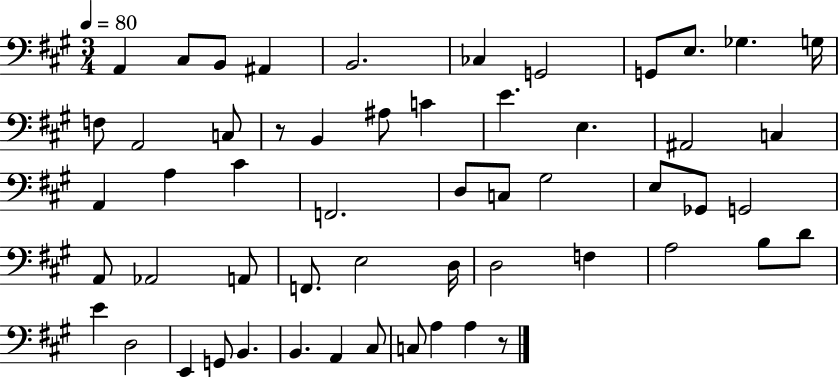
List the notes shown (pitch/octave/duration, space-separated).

A2/q C#3/e B2/e A#2/q B2/h. Cb3/q G2/h G2/e E3/e. Gb3/q. G3/s F3/e A2/h C3/e R/e B2/q A#3/e C4/q E4/q. E3/q. A#2/h C3/q A2/q A3/q C#4/q F2/h. D3/e C3/e G#3/h E3/e Gb2/e G2/h A2/e Ab2/h A2/e F2/e. E3/h D3/s D3/h F3/q A3/h B3/e D4/e E4/q D3/h E2/q G2/e B2/q. B2/q. A2/q C#3/e C3/e A3/q A3/q R/e